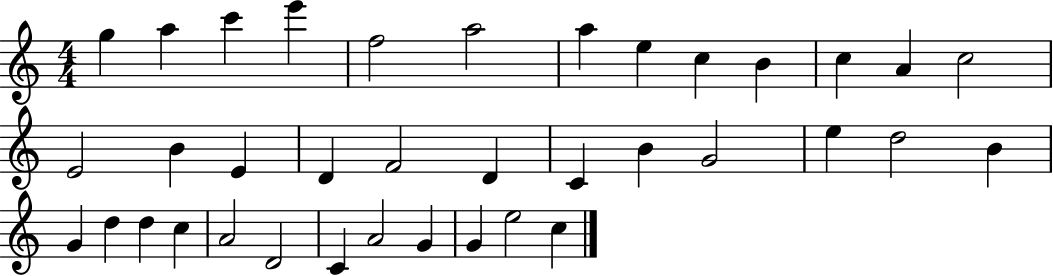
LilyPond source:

{
  \clef treble
  \numericTimeSignature
  \time 4/4
  \key c \major
  g''4 a''4 c'''4 e'''4 | f''2 a''2 | a''4 e''4 c''4 b'4 | c''4 a'4 c''2 | \break e'2 b'4 e'4 | d'4 f'2 d'4 | c'4 b'4 g'2 | e''4 d''2 b'4 | \break g'4 d''4 d''4 c''4 | a'2 d'2 | c'4 a'2 g'4 | g'4 e''2 c''4 | \break \bar "|."
}